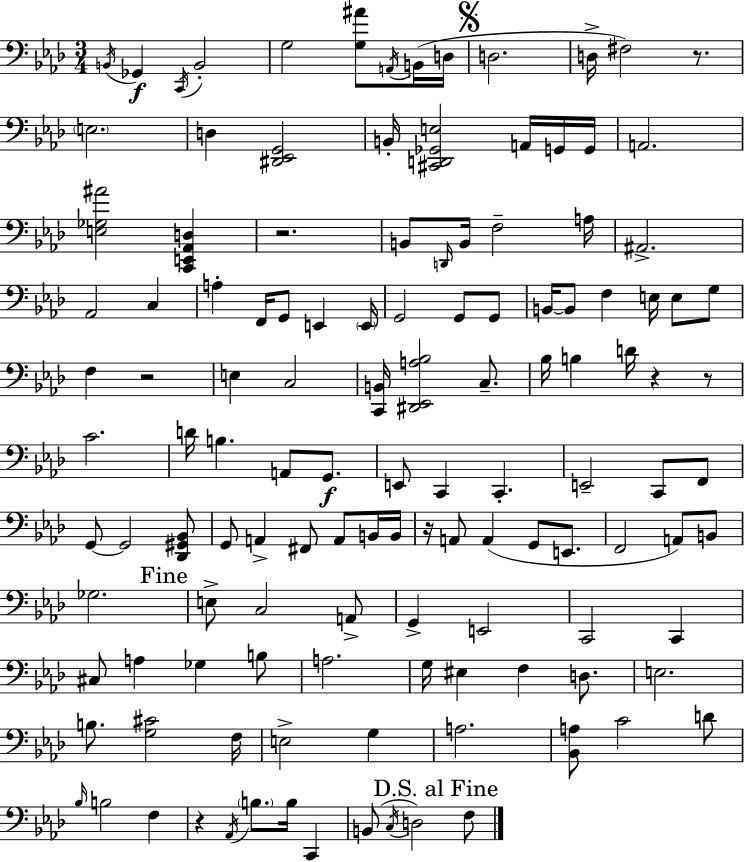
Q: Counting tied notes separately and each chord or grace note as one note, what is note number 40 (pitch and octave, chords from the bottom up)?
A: B2